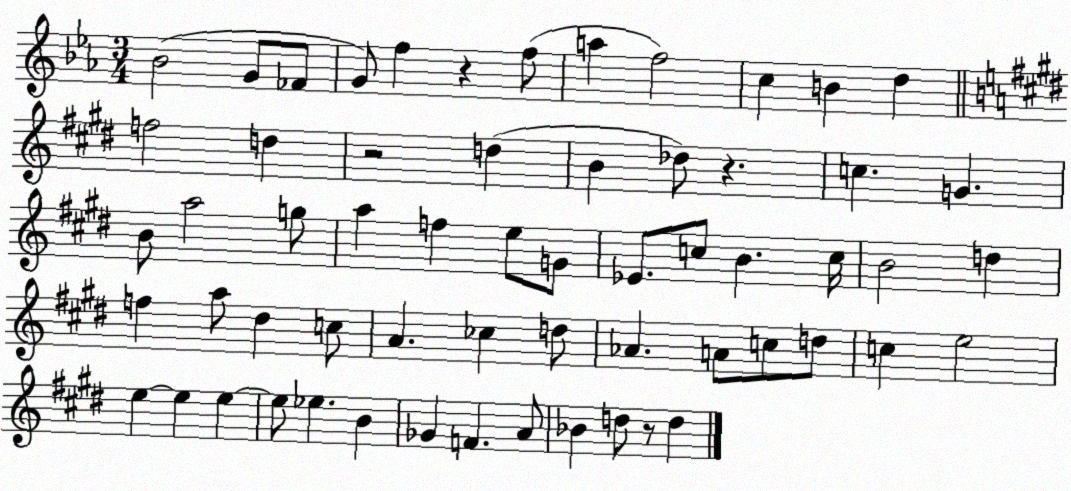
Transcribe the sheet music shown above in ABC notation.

X:1
T:
M:3/4
L:1/8
K:Eb
(B4 G _F | G) f2 z2 (f | =a2 f4) | c2 =B2 d2 ||
K:E
=f4 =d2 | z4 (=d2 | B2 _d) z3 | =c3 =G3 |
B a4 =g | a2 =f2 e =G | _E3/2 =c B3 =c/2 | B4 =d2 |
=f2 a d2 =c | A3 _c2 =d | _A3 =A =c =d | =c2 e4 |
e2- e2 e2- | e _e3 B2 | _G2 =F3 A | _B2 =d z =d2 |]